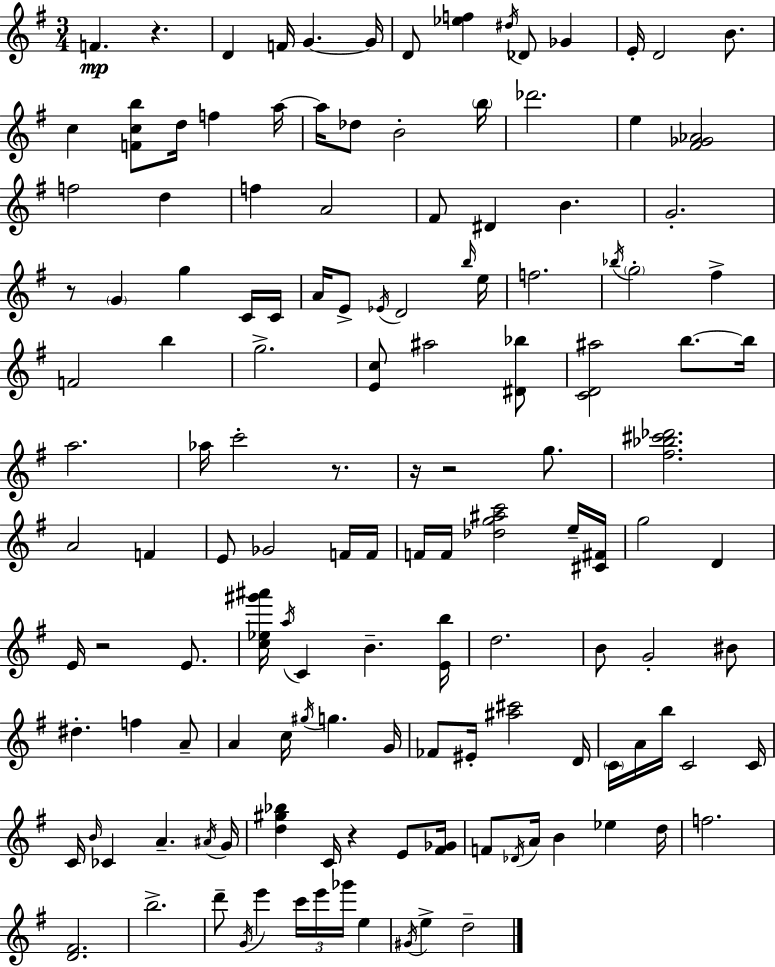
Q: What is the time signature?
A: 3/4